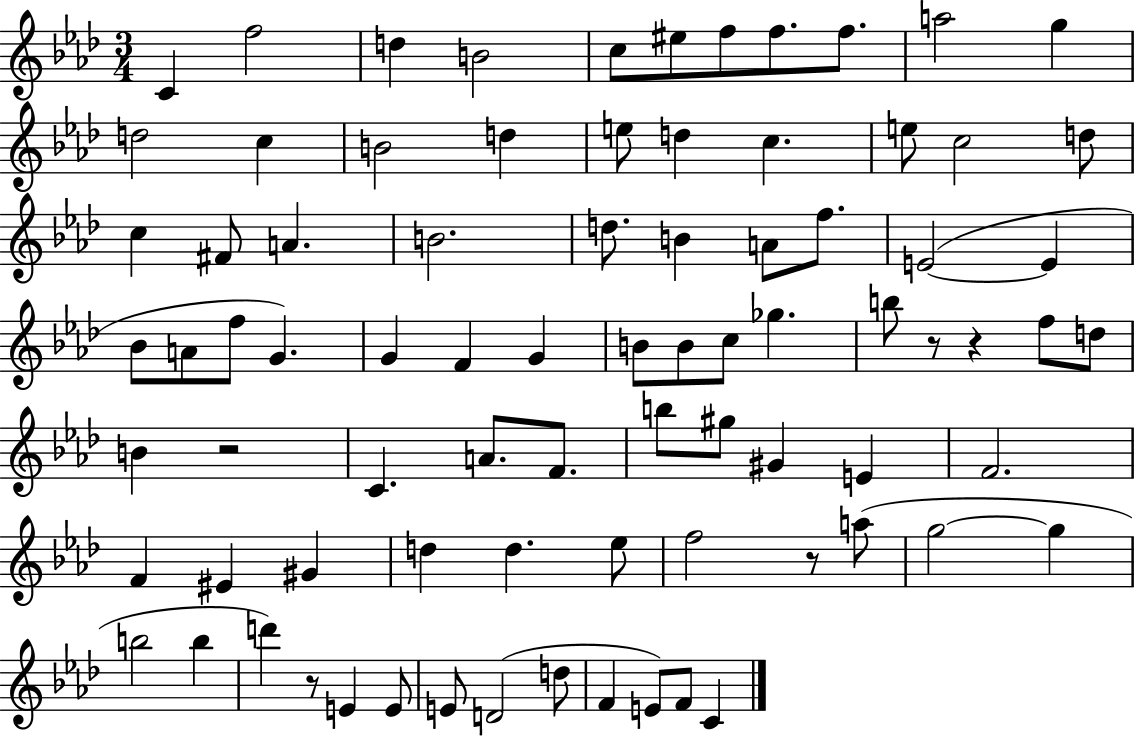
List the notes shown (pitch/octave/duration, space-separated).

C4/q F5/h D5/q B4/h C5/e E#5/e F5/e F5/e. F5/e. A5/h G5/q D5/h C5/q B4/h D5/q E5/e D5/q C5/q. E5/e C5/h D5/e C5/q F#4/e A4/q. B4/h. D5/e. B4/q A4/e F5/e. E4/h E4/q Bb4/e A4/e F5/e G4/q. G4/q F4/q G4/q B4/e B4/e C5/e Gb5/q. B5/e R/e R/q F5/e D5/e B4/q R/h C4/q. A4/e. F4/e. B5/e G#5/e G#4/q E4/q F4/h. F4/q E#4/q G#4/q D5/q D5/q. Eb5/e F5/h R/e A5/e G5/h G5/q B5/h B5/q D6/q R/e E4/q E4/e E4/e D4/h D5/e F4/q E4/e F4/e C4/q